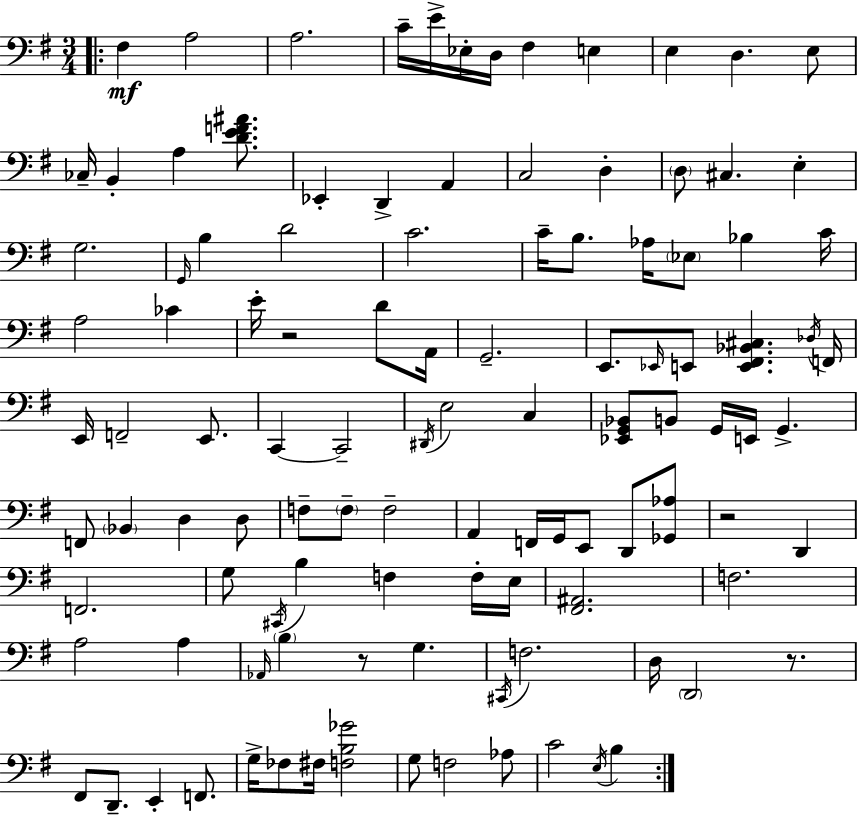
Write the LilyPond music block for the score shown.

{
  \clef bass
  \numericTimeSignature
  \time 3/4
  \key e \minor
  \repeat volta 2 { \bar ".|:" fis4\mf a2 | a2. | c'16-- e'16-> ees16-. d16 fis4 e4 | e4 d4. e8 | \break ces16-- b,4-. a4 <d' e' f' ais'>8. | ees,4-. d,4-> a,4 | c2 d4-. | \parenthesize d8 cis4. e4-. | \break g2. | \grace { g,16 } b4 d'2 | c'2. | c'16-- b8. aes16 \parenthesize ees8 bes4 c'16 | \break a2 ces'4 | e'16-. r2 d'8 a,16 | g,2.-- | e,8. \grace { ees,16 } e,8 <e, fis, bes, cis>4. \acciaccatura { des16 } f,16 | \break e,16 f,2-- e,8. | c,4~ c,2-- | \acciaccatura { dis,16 } e2 c4 | <ees, g, bes,>8 b,8 g,16 e,16 g,4.-> | \break f,8 \parenthesize bes,4 d4 d8 | f8-- \parenthesize f8-- f2-- | a,4 f,16 g,16 e,8 d,8 <ges, aes>8 | r2 d,4 | \break f,2. | g8 \acciaccatura { cis,16 } b4 f4 f16-. e16 | <fis, ais,>2. | f2. | \break a2 a4 | \grace { aes,16 } \parenthesize b4 r8 g4. | \acciaccatura { cis,16 } f2. | d16 \parenthesize d,2 r8. | \break fis,8 d,8.-- e,4-. f,8. | g16-> fes8 fis16 <f b ges'>2 | g8 f2 aes8 | c'2 \acciaccatura { e16 } b4 | \break }
}